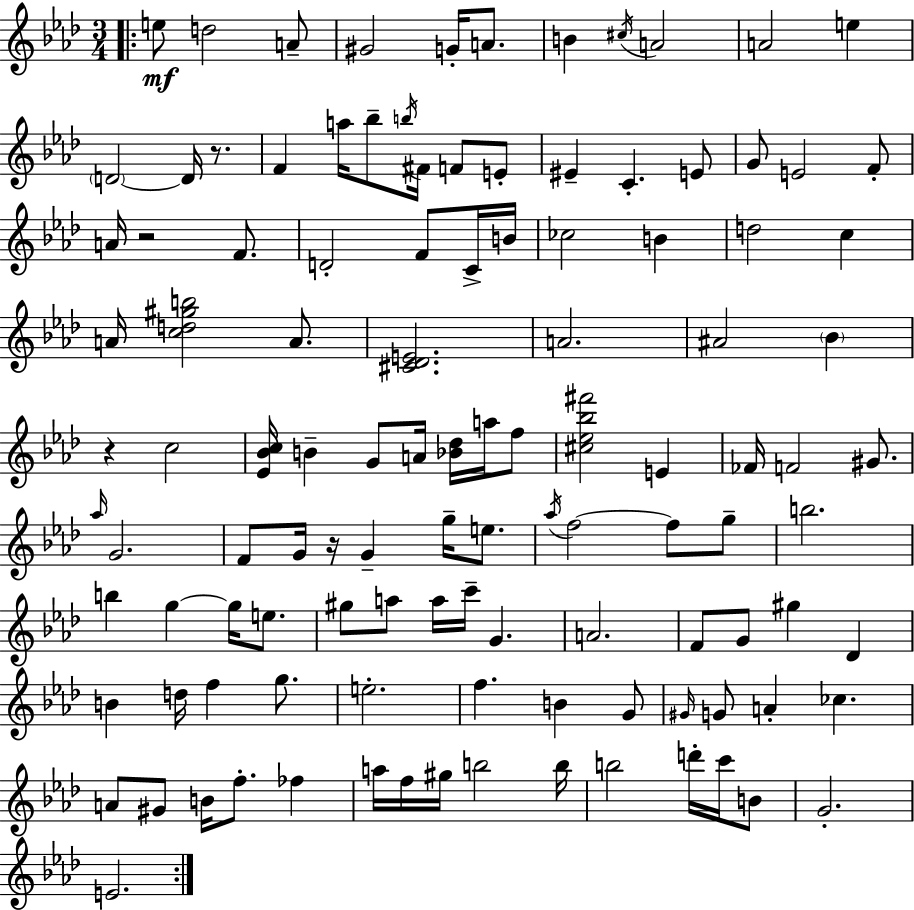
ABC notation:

X:1
T:
M:3/4
L:1/8
K:Ab
|: !mf!=e =d4 !tenuto!=A | ^G4 .=G/2 =A3/2 | =B2 {/^c/2} =A4 | =A4 =e2 |
=D4- =D/2 z3/2 | F2 =a/2 !tenuto!b {/=b/2} ^F/2 =F .=E | !tenuto!^E2 .C3 =E | G =E4 .F |
=A/2 z4 F3/2 | .=D4 F !accent!C/2 =B/2 | _c4 =B2 | =d4 c2 |
=A/2 [c=d^g=b]4 =A3/2 | [^CD=E]6 | =A6 | ^A4 B2 |
z2 c4 | [EBc]/2 !tenuto!=B2 G =A/2 [_Bd]/2 =a/2 f | [^ceb^f']4 =E2 | _F/2 =F4 ^G3/2 |
{a/2} G6 | F G/2 z/2 !tenuto!G2 !tenuto!g/2 =e3/2 | {/a/2} f4- f !tenuto!g | =b6 |
=b2 g2- g/2 =e3/2 | ^g =a =a/2 !tenuto!c'/2 =G3 | =A6 | F G ^g2 D2 |
=B2 =d/2 f2 g3/2 | .=e6 | f3 =B2 G | {^G/2} =G .=A2 _c3 |
=A ^G =B/2 .f3/2 _f2 | =a/2 f/2 ^g/2 =b4 =b/2 | =b4 .=d'/2 c'/2 =B | .G6 |
=E6 :|